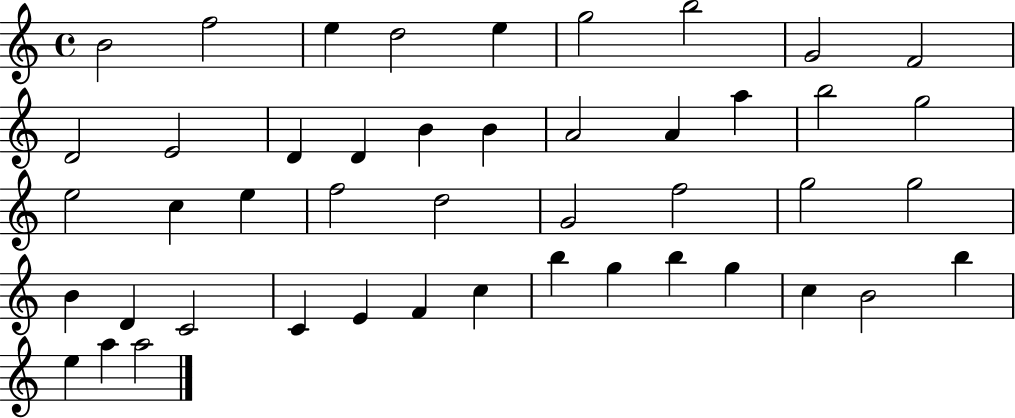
{
  \clef treble
  \time 4/4
  \defaultTimeSignature
  \key c \major
  b'2 f''2 | e''4 d''2 e''4 | g''2 b''2 | g'2 f'2 | \break d'2 e'2 | d'4 d'4 b'4 b'4 | a'2 a'4 a''4 | b''2 g''2 | \break e''2 c''4 e''4 | f''2 d''2 | g'2 f''2 | g''2 g''2 | \break b'4 d'4 c'2 | c'4 e'4 f'4 c''4 | b''4 g''4 b''4 g''4 | c''4 b'2 b''4 | \break e''4 a''4 a''2 | \bar "|."
}